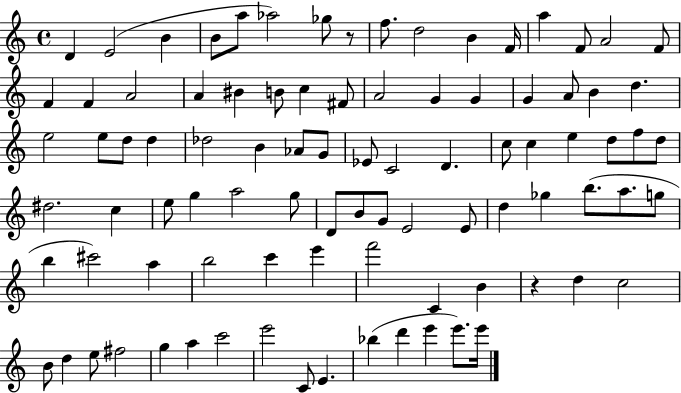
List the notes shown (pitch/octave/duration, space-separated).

D4/q E4/h B4/q B4/e A5/e Ab5/h Gb5/e R/e F5/e. D5/h B4/q F4/s A5/q F4/e A4/h F4/e F4/q F4/q A4/h A4/q B#4/q B4/e C5/q F#4/e A4/h G4/q G4/q G4/q A4/e B4/q D5/q. E5/h E5/e D5/e D5/q Db5/h B4/q Ab4/e G4/e Eb4/e C4/h D4/q. C5/e C5/q E5/q D5/e F5/e D5/e D#5/h. C5/q E5/e G5/q A5/h G5/e D4/e B4/e G4/e E4/h E4/e D5/q Gb5/q B5/e. A5/e. G5/e B5/q C#6/h A5/q B5/h C6/q E6/q F6/h C4/q B4/q R/q D5/q C5/h B4/e D5/q E5/e F#5/h G5/q A5/q C6/h E6/h C4/e E4/q. Bb5/q D6/q E6/q E6/e. E6/s